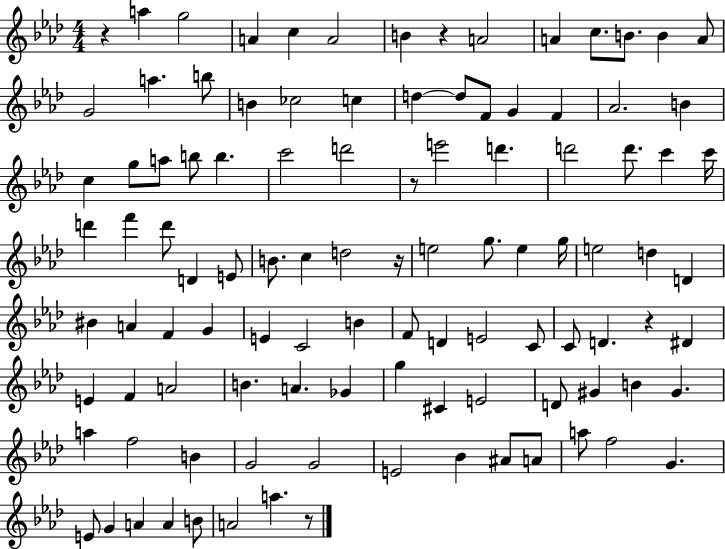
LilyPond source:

{
  \clef treble
  \numericTimeSignature
  \time 4/4
  \key aes \major
  r4 a''4 g''2 | a'4 c''4 a'2 | b'4 r4 a'2 | a'4 c''8. b'8. b'4 a'8 | \break g'2 a''4. b''8 | b'4 ces''2 c''4 | d''4~ d''8 f'8 g'4 f'4 | aes'2. b'4 | \break c''4 g''8 a''8 b''8 b''4. | c'''2 d'''2 | r8 e'''2 d'''4. | d'''2 d'''8. c'''4 c'''16 | \break d'''4 f'''4 d'''8 d'4 e'8 | b'8. c''4 d''2 r16 | e''2 g''8. e''4 g''16 | e''2 d''4 d'4 | \break bis'4 a'4 f'4 g'4 | e'4 c'2 b'4 | f'8 d'4 e'2 c'8 | c'8 d'4. r4 dis'4 | \break e'4 f'4 a'2 | b'4. a'4. ges'4 | g''4 cis'4 e'2 | d'8 gis'4 b'4 gis'4. | \break a''4 f''2 b'4 | g'2 g'2 | e'2 bes'4 ais'8 a'8 | a''8 f''2 g'4. | \break e'8 g'4 a'4 a'4 b'8 | a'2 a''4. r8 | \bar "|."
}